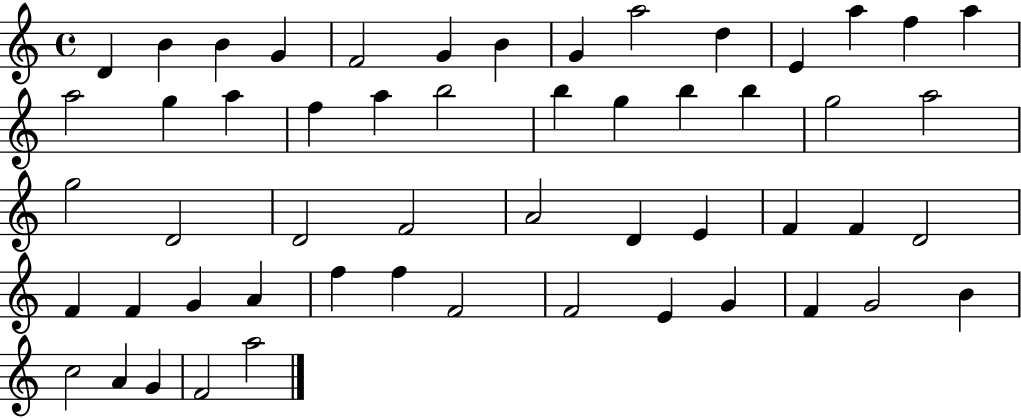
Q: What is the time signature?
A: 4/4